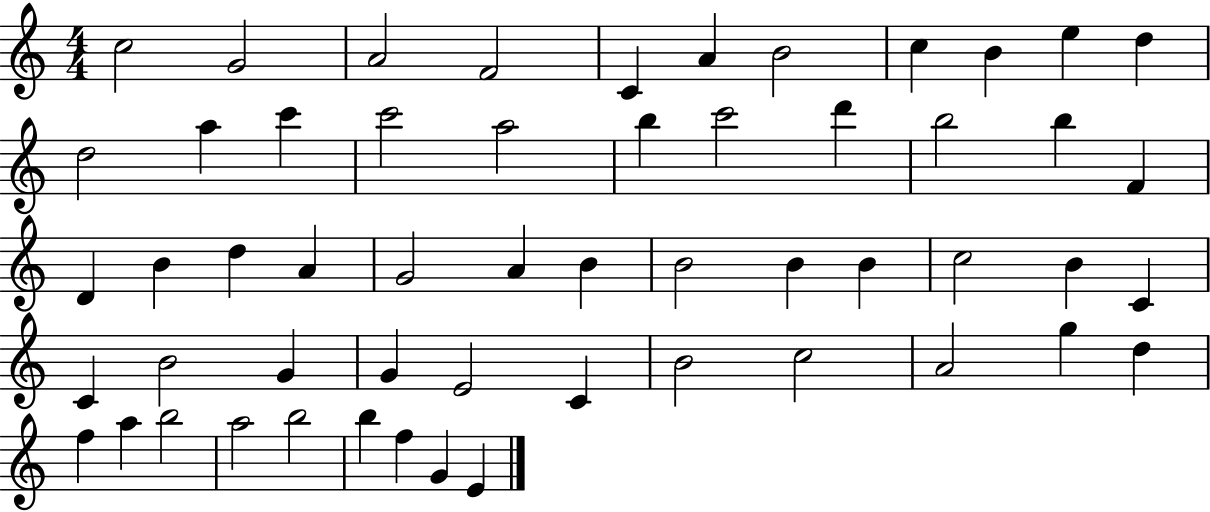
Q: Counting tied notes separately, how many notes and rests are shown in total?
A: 55